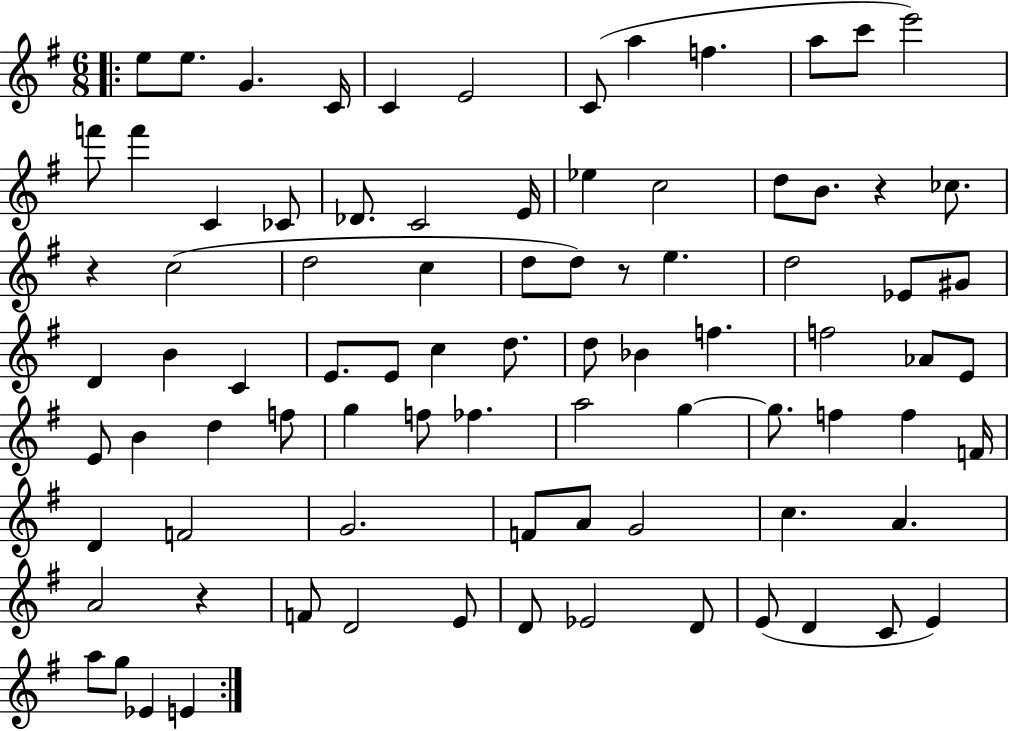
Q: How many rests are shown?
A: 4